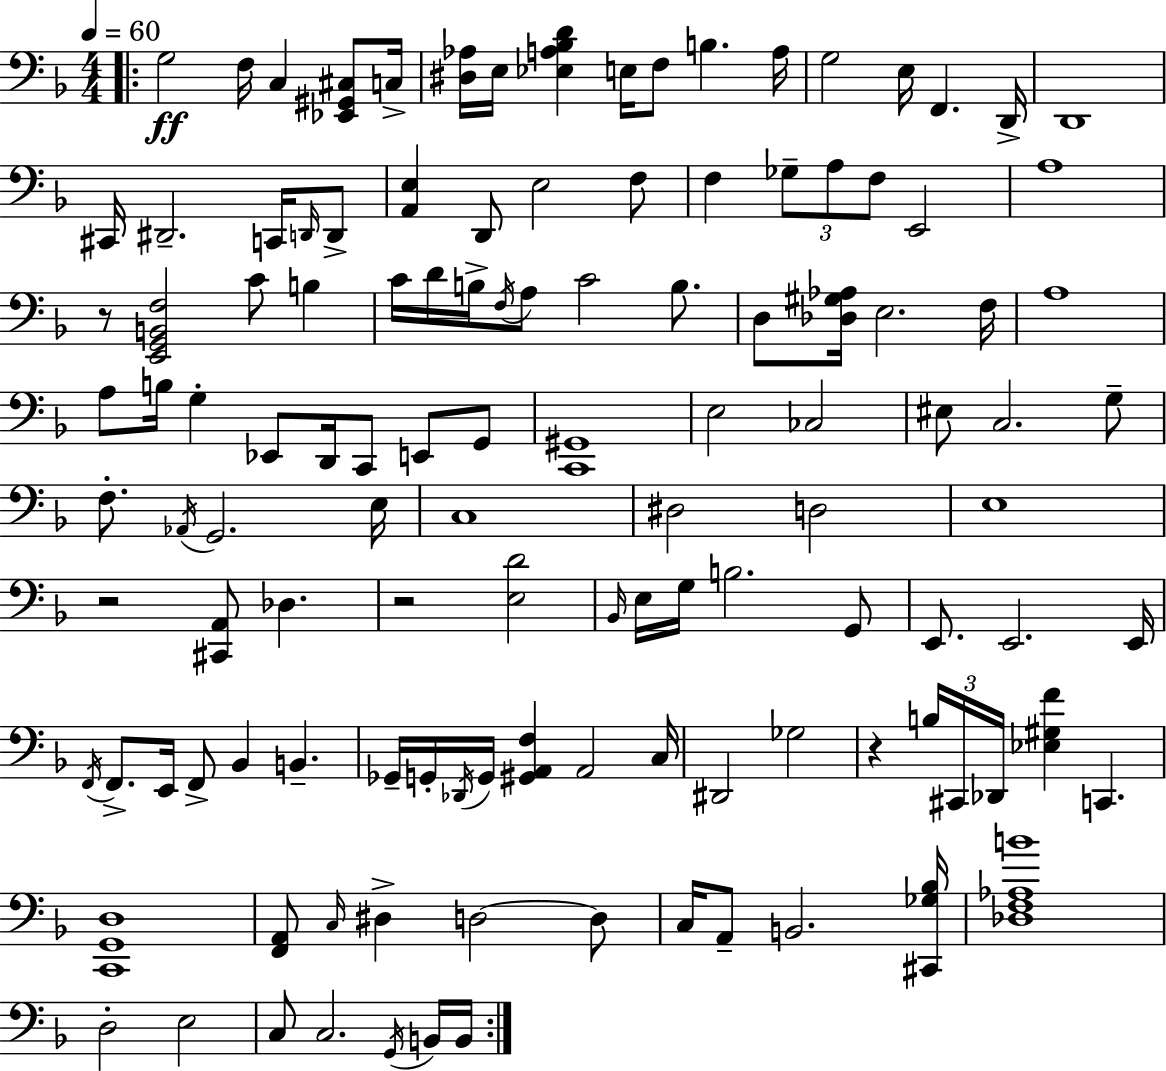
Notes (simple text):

G3/h F3/s C3/q [Eb2,G#2,C#3]/e C3/s [D#3,Ab3]/s E3/s [Eb3,A3,Bb3,D4]/q E3/s F3/e B3/q. A3/s G3/h E3/s F2/q. D2/s D2/w C#2/s D#2/h. C2/s {D2/s} D2/e [A2,E3]/q D2/e E3/h F3/e F3/q 3(Gb3/e A3/e F3/e) E2/h A3/w R/e [E2,G2,B2,F3]/h C4/e B3/q C4/s D4/s B3/s {F3/s} A3/e C4/h B3/e. D3/e [Db3,G#3,Ab3]/s E3/h. F3/s A3/w A3/e B3/s G3/q Eb2/e D2/s C2/e E2/e G2/e [C2,G#2]/w E3/h Cb3/h E#3/e C3/h. G3/e F3/e. {Ab2/s} G2/h. E3/s C3/w D#3/h D3/h E3/w R/h [C#2,A2]/e Db3/q. R/h [E3,D4]/h {Bb2/s} E3/s G3/s B3/h. G2/e E2/e. E2/h. E2/s {F2/s} F2/e. E2/s F2/e Bb2/q B2/q. Gb2/s G2/s {Db2/s} G2/s [G#2,A2,F3]/q A2/h C3/s D#2/h Gb3/h R/q 3(B3/s C#2/s Db2/s) [Eb3,G#3,F4]/q C2/q. [C2,G2,D3]/w [F2,A2]/e {C3/s} D#3/q D3/h D3/e C3/s A2/e B2/h. [C#2,Gb3,Bb3]/s [Db3,F3,Ab3,B4]/w D3/h E3/h C3/e C3/h. {G2/s} B2/s B2/s